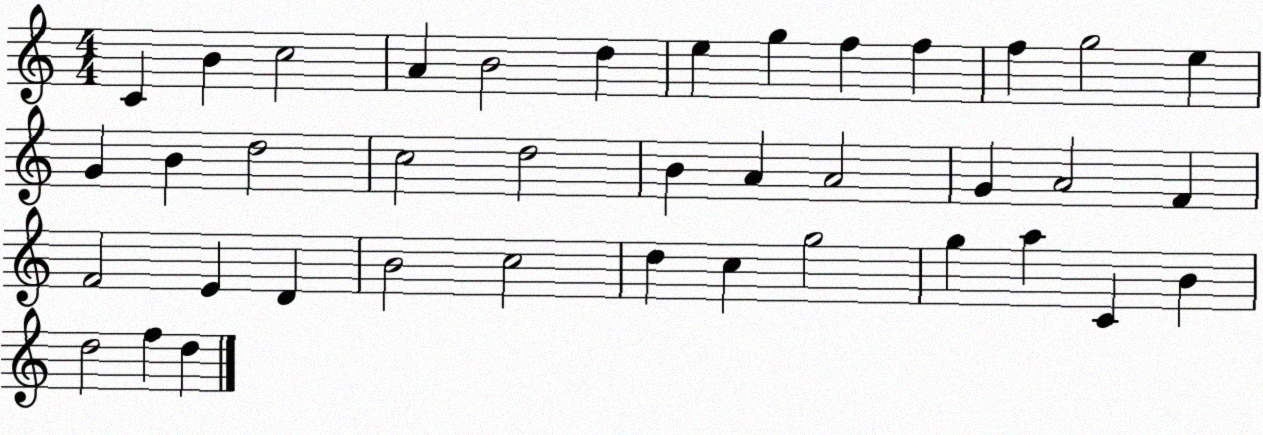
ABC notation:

X:1
T:
M:4/4
L:1/8
K:C
C2 B2 c4 | A2 B4 d2 | e2 g2 f2 f2 | f2 g4 e2 |
G2 B2 d4 | c4 d4 | B2 A2 A4 | G2 A4 F2 |
F4 E2 D2 | B4 c4 | d2 c2 g4 | g2 a2 C2 B2 |
d4 f2 d2 |]